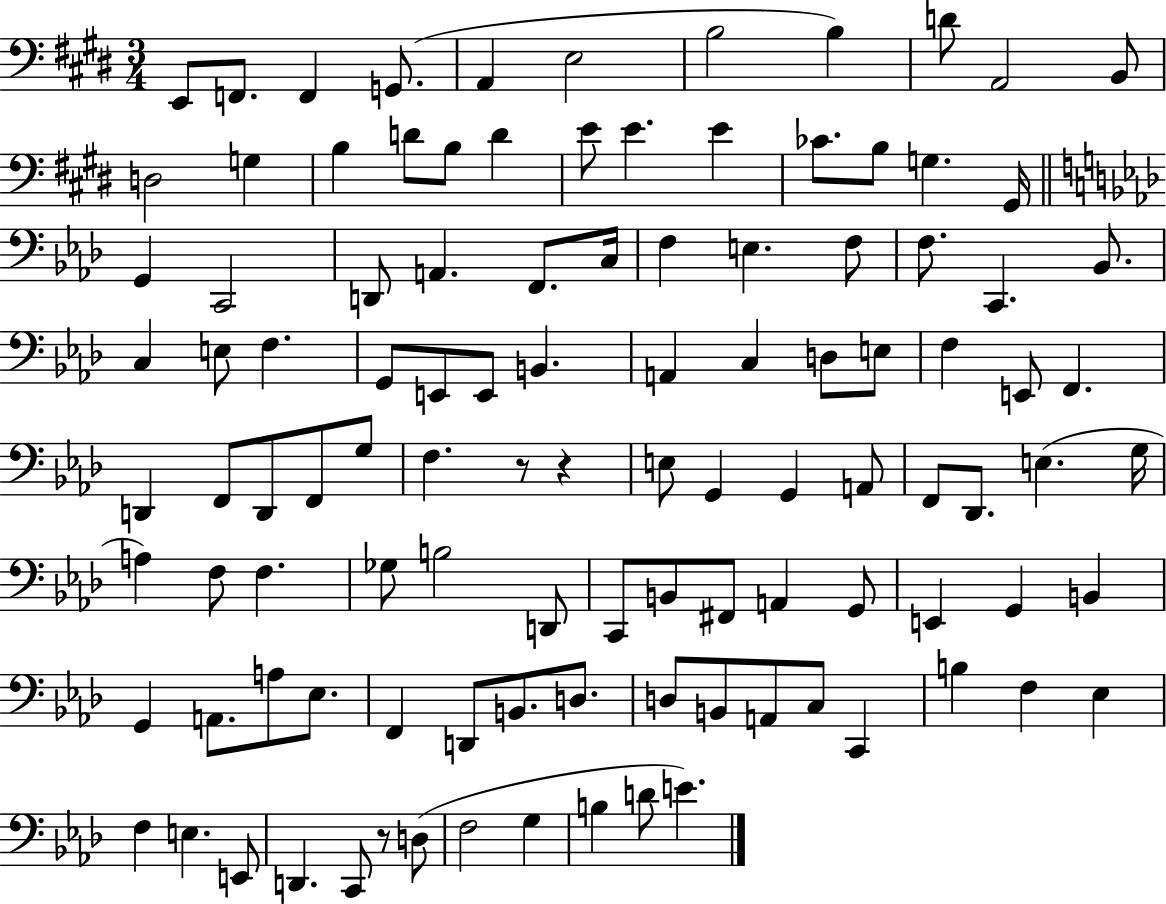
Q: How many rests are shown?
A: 3